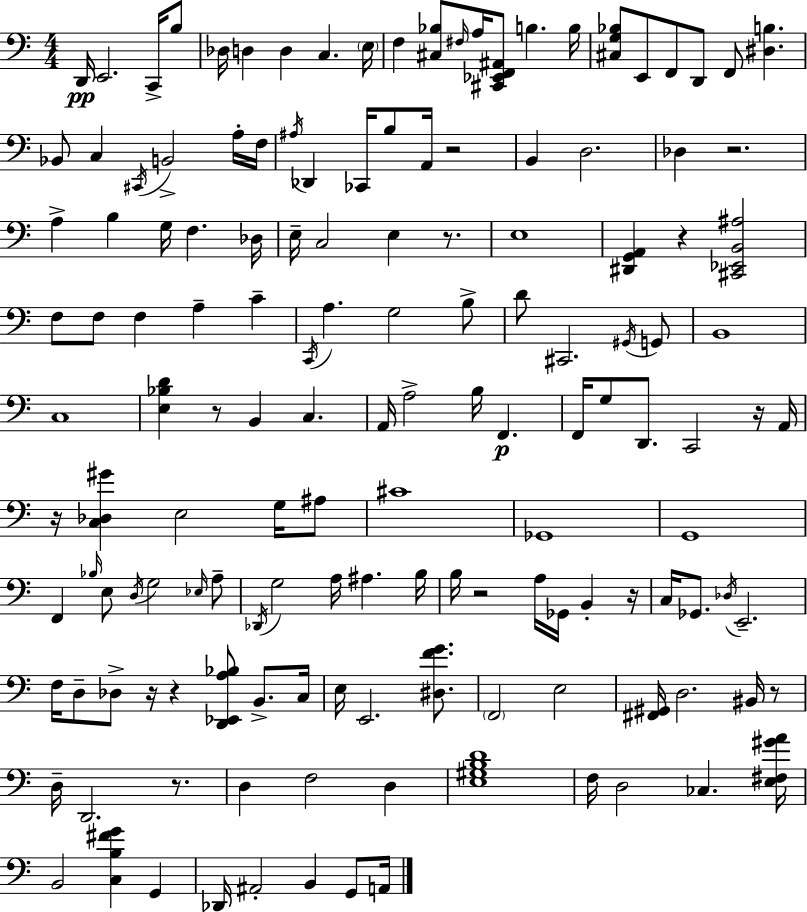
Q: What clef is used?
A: bass